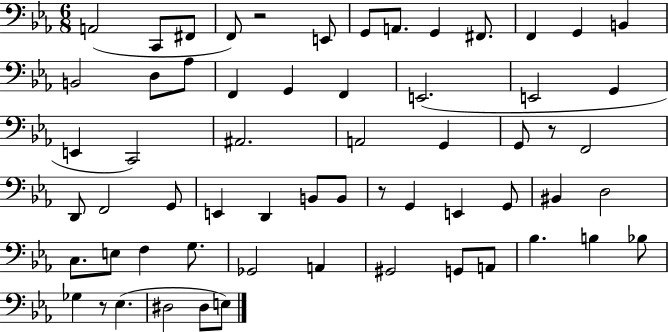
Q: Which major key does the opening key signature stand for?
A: Eb major